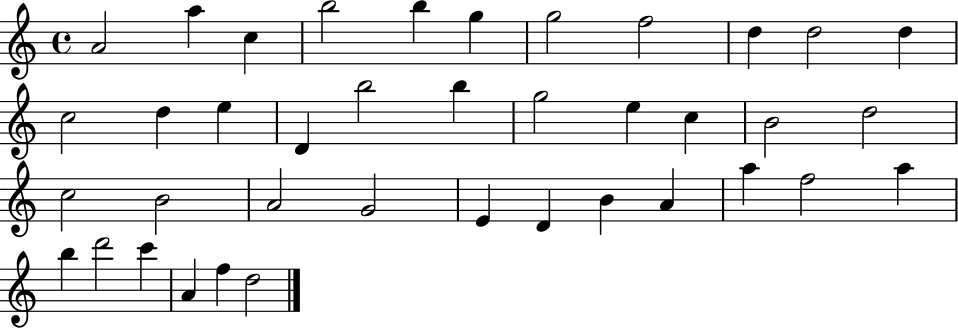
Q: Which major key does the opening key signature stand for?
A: C major